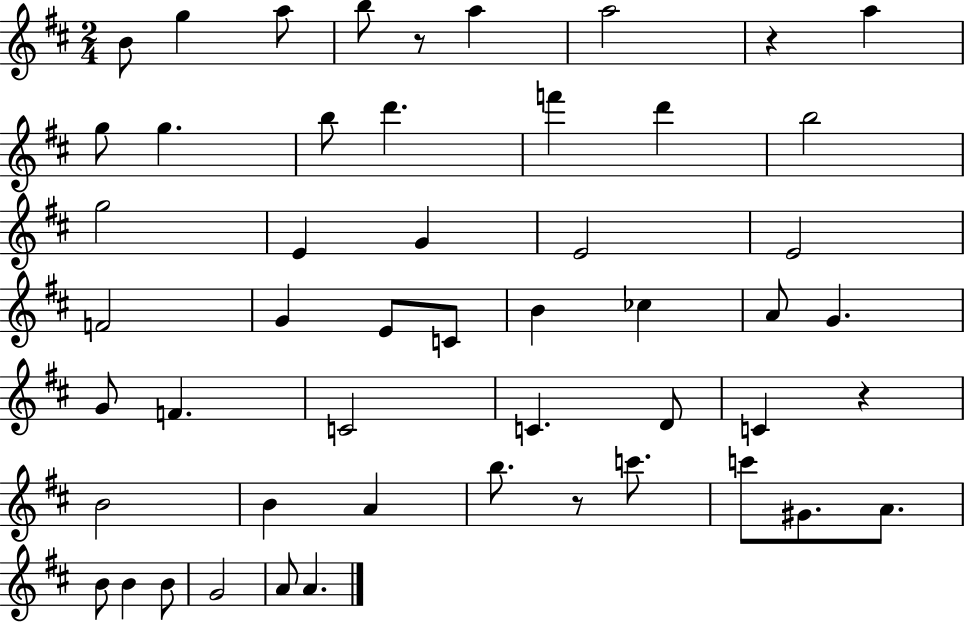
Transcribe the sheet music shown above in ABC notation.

X:1
T:
M:2/4
L:1/8
K:D
B g2 a | b z a2 | a4 | z2 a2 |
g g3 | b d'3 | =f'2 d'2 | b4 |
g4 | E2 G2 | E4 | E4 |
=F4 | G2 E =C | B2 _c2 | A G3 |
G =F3 | =C4 | =C3 D | =C2 z2 |
B4 | B2 A2 | b3/2 z =c'3/2 | =c' ^G3/2 A3/2 |
B B2 B | G4 | A A3 |]